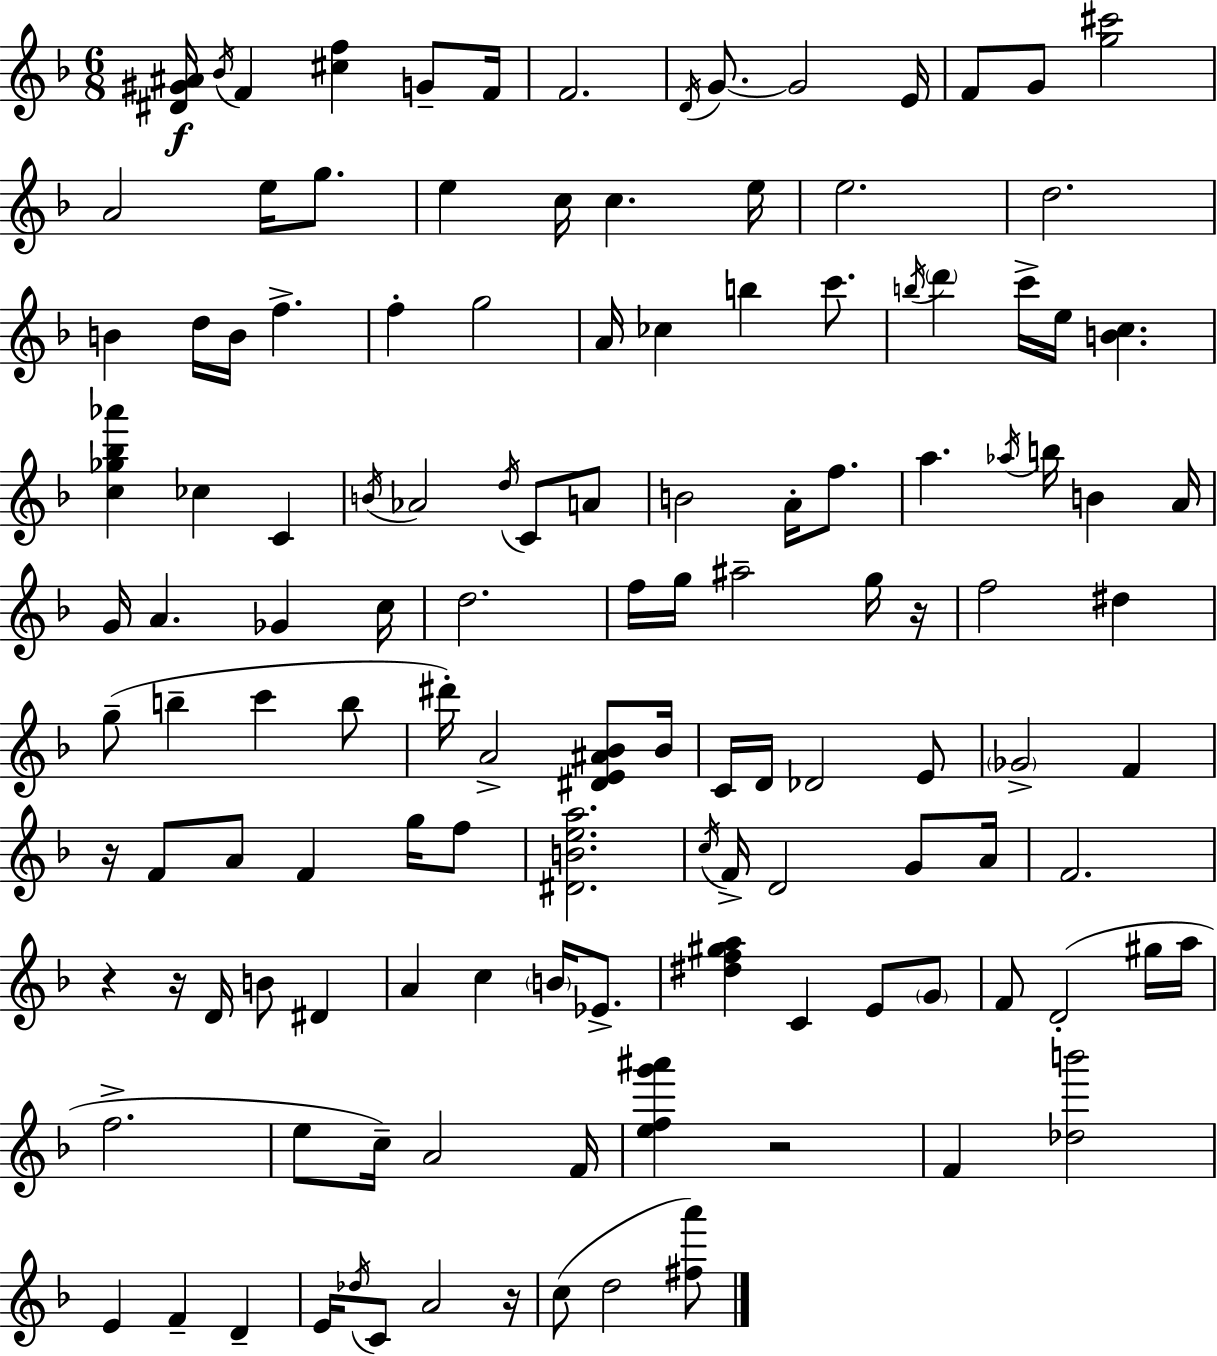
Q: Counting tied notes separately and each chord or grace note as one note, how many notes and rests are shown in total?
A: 130